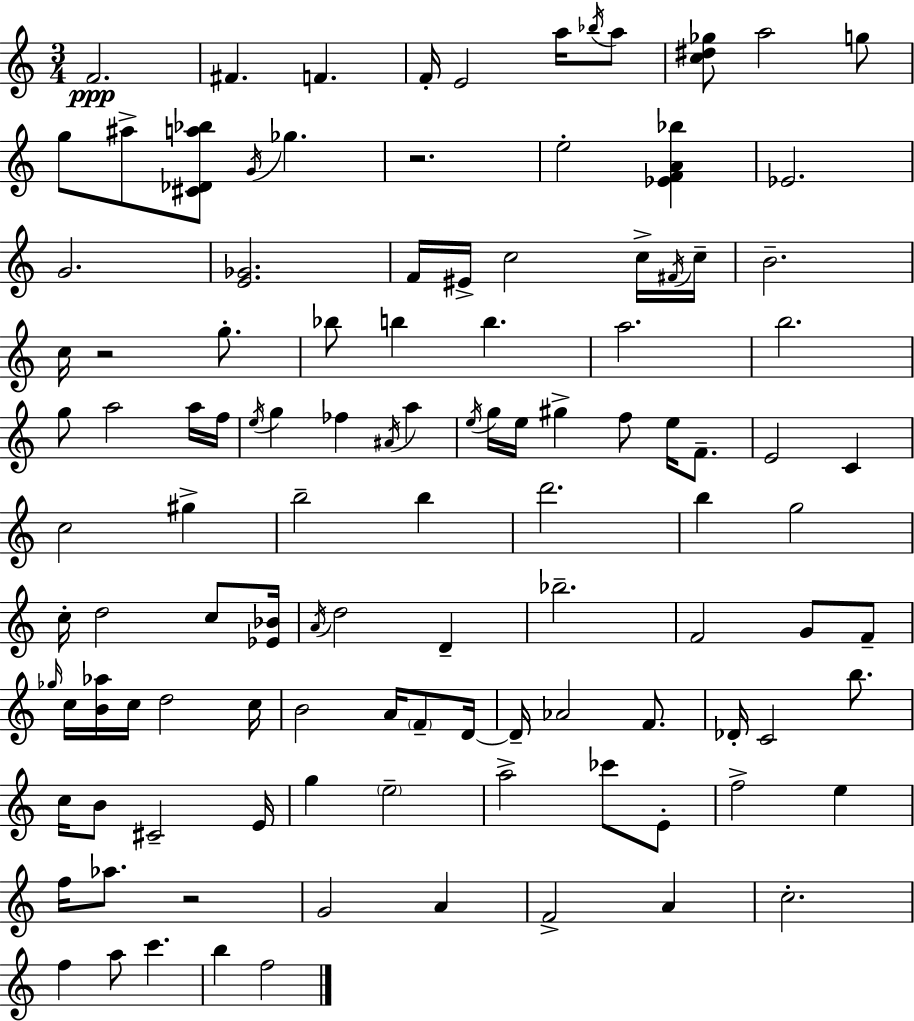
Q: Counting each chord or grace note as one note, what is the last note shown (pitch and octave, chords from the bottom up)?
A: F5